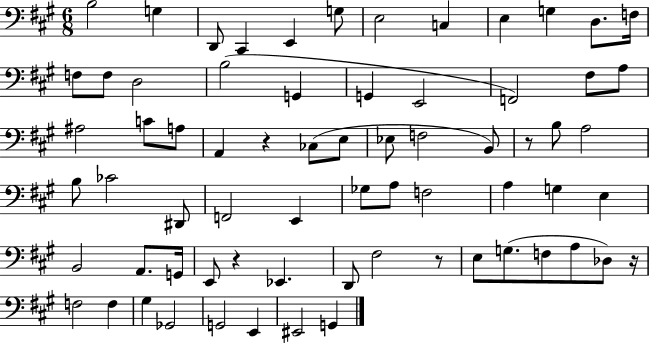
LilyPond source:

{
  \clef bass
  \numericTimeSignature
  \time 6/8
  \key a \major
  b2 g4 | d,8 cis,4 e,4 g8 | e2 c4 | e4 g4 d8. f16 | \break f8 f8 d2 | b2( g,4 | g,4 e,2 | f,2) fis8 a8 | \break ais2 c'8 a8 | a,4 r4 ces8( e8 | ees8 f2 b,8) | r8 b8 a2 | \break b8 ces'2 dis,8 | f,2 e,4 | ges8 a8 f2 | a4 g4 e4 | \break b,2 a,8. g,16 | e,8 r4 ees,4. | d,8 fis2 r8 | e8 g8.( f8 a8 des8) r16 | \break f2 f4 | gis4 ges,2 | g,2 e,4 | eis,2 g,4 | \break \bar "|."
}